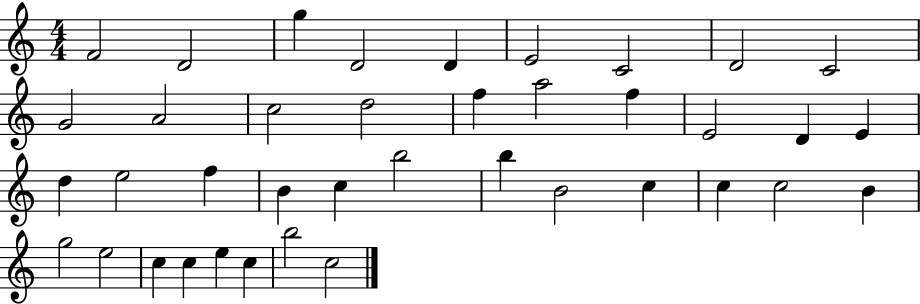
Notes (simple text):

F4/h D4/h G5/q D4/h D4/q E4/h C4/h D4/h C4/h G4/h A4/h C5/h D5/h F5/q A5/h F5/q E4/h D4/q E4/q D5/q E5/h F5/q B4/q C5/q B5/h B5/q B4/h C5/q C5/q C5/h B4/q G5/h E5/h C5/q C5/q E5/q C5/q B5/h C5/h